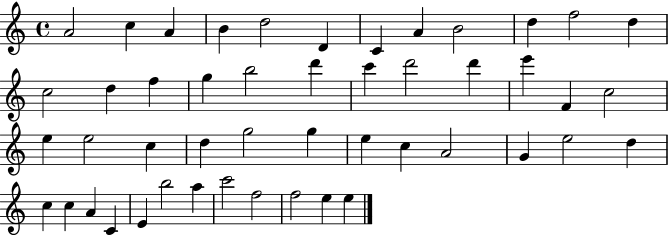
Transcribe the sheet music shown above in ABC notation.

X:1
T:
M:C
L:1/8
K:C
A4 c2 A2 | B2 d4 D2 | C2 A2 B4 | d2 f4 d2 |
c4 d2 f2 | g2 b4 d'2 | c'2 d'4 d'2 | e'2 F2 c4 |
e2 e4 c2 | d2 g4 g2 | e2 c2 A4 | G2 e4 d2 |
c2 c2 A2 C2 | E2 b4 a2 | c'4 f4 | f4 e2 e2 |]